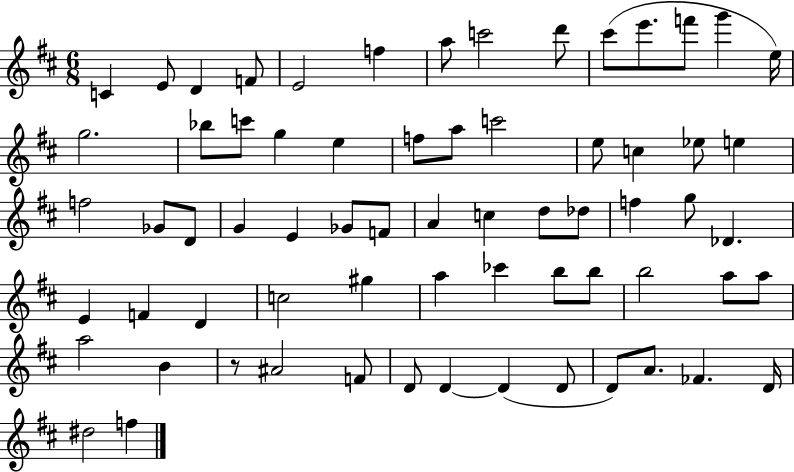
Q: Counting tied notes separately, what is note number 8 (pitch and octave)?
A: C6